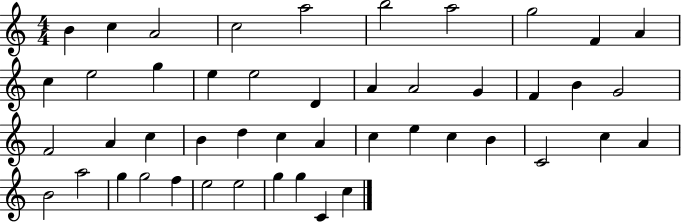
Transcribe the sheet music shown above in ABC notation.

X:1
T:
M:4/4
L:1/8
K:C
B2 c2 A4 | c4 a4 | b4 a4 | g4 F2 A2 |
c2 e4 g2 | e2 e4 D2 | A2 A4 G2 | F2 B2 G4 |
F4 A2 c2 | B2 d2 c2 A2 | c2 e2 c2 B2 | C4 c2 A2 |
B4 a4 | g2 g4 f2 | e4 e4 | g2 g2 C2 c2 |]